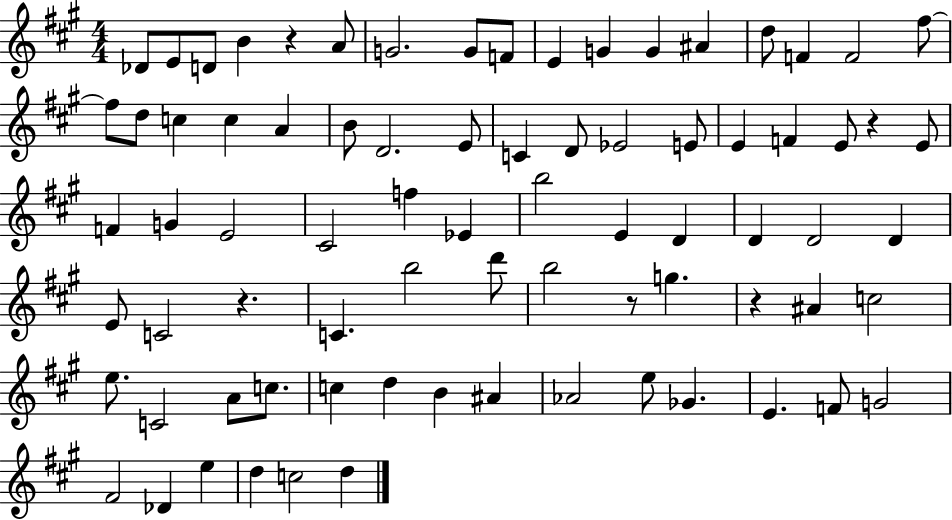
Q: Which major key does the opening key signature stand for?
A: A major